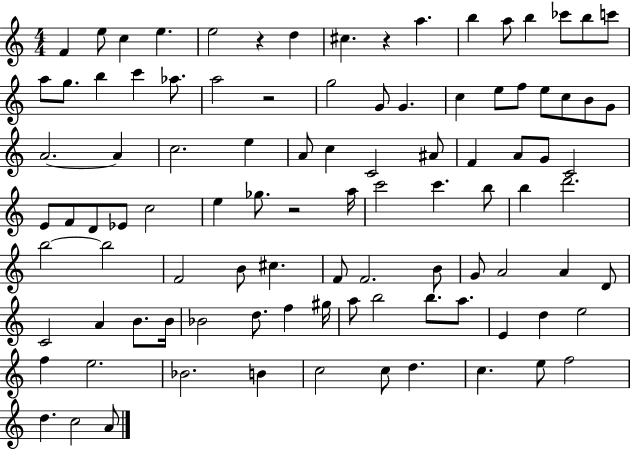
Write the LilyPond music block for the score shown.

{
  \clef treble
  \numericTimeSignature
  \time 4/4
  \key c \major
  f'4 e''8 c''4 e''4. | e''2 r4 d''4 | cis''4. r4 a''4. | b''4 a''8 b''4 ces'''8 b''8 c'''8 | \break a''8 g''8. b''4 c'''4 aes''8. | a''2 r2 | g''2 g'8 g'4. | c''4 e''8 f''8 e''8 c''8 b'8 g'8 | \break a'2.~ a'4 | c''2. e''4 | a'8 c''4 c'2 ais'8 | f'4 a'8 g'8 c'2 | \break e'8 f'8 d'8 ees'8 c''2 | e''4 ges''8. r2 a''16 | c'''2 c'''4. b''8 | b''4 d'''2. | \break b''2~ b''2 | f'2 b'8 cis''4. | f'8 f'2. b'8 | g'8 a'2 a'4 d'8 | \break c'2 a'4 b'8. b'16 | bes'2 d''8. f''4 gis''16 | a''8 b''2 b''8. a''8. | e'4 d''4 e''2 | \break f''4 e''2. | bes'2. b'4 | c''2 c''8 d''4. | c''4. e''8 f''2 | \break d''4. c''2 a'8 | \bar "|."
}